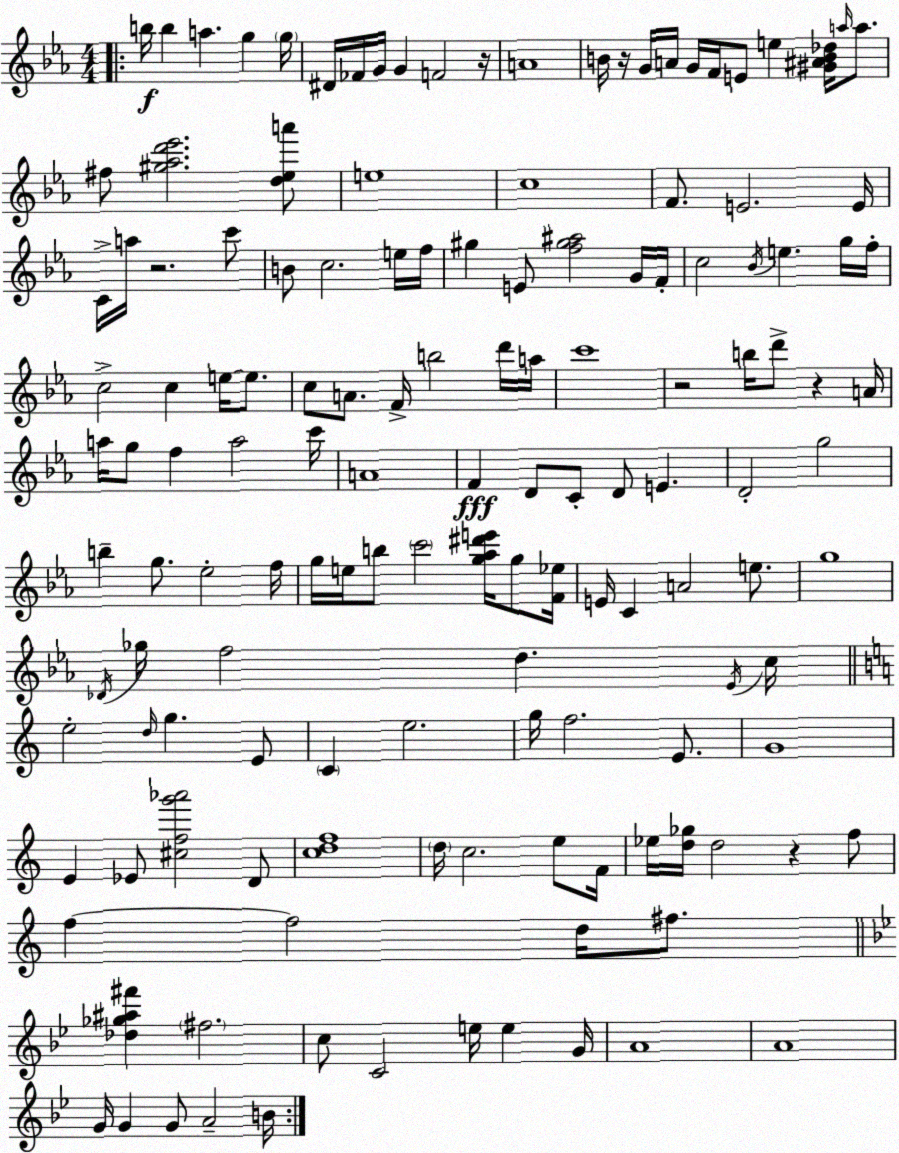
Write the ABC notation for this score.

X:1
T:
M:4/4
L:1/8
K:Eb
|: !f!=b/2 =b2 =a3 g2 g/2 | ^D/2 _F/2 G/2 G2 =F4 z/2 | =A8 | =B/2 z/2 G/2 =A/2 G/2 F/2 =E =e2 [^G^A=B_d]/2 {=a/2} =a3/2 |
^f [^gad'e']6 [de=a'] | =e8 | c8 | F3/2 =E6 =E/2 |
!accent!C/2 =a/2 z6 c' | =B c6 =e/2 f/2 | ^g2 =E [f^g^a]4 =G/2 .F/2 | c4 {/B/2} =e3 g/2 .f/2 |
!accent!c4 c2 =e/2- =e3/2 | c =A3/2 !accent!F/2 =b4 d'/2 =a/2 | c'8 | z4 =b/2 !accent!d' z2 =A/2 |
=a/2 g f2 =a4 c'/2 | =A8 | !fff!F2 D .C D =E3 | .D4 g4 |
!tenuto!=b2 g3/2 .e4 f/2 | g/2 =e/2 =b c'4 [ga^d'=e']/2 g [F_e]/2 | =E/2 C2 =A4 =e3/2 | g8 |
{/_D/2} _g/2 f4 =d3 {/E/2} c/2 ||
K:C
.e4 {d/2} g3 E | C2 e6 | g/2 f6 E3/2 | G8 |
E2 _E [^cfg'_a']4 D | [cdf]8 | d/2 c6 e F/2 | _e/2 [d_g]/2 d4 z2 f |
f2- f4 d/2 ^f3/2 ||
K:Bb
[_d_g^a^f']2 ^f6 | c C4 =e/2 =e2 G/2 | A8 | A8 |
G/2 G2 G !tenuto!A4 =B/2 :|